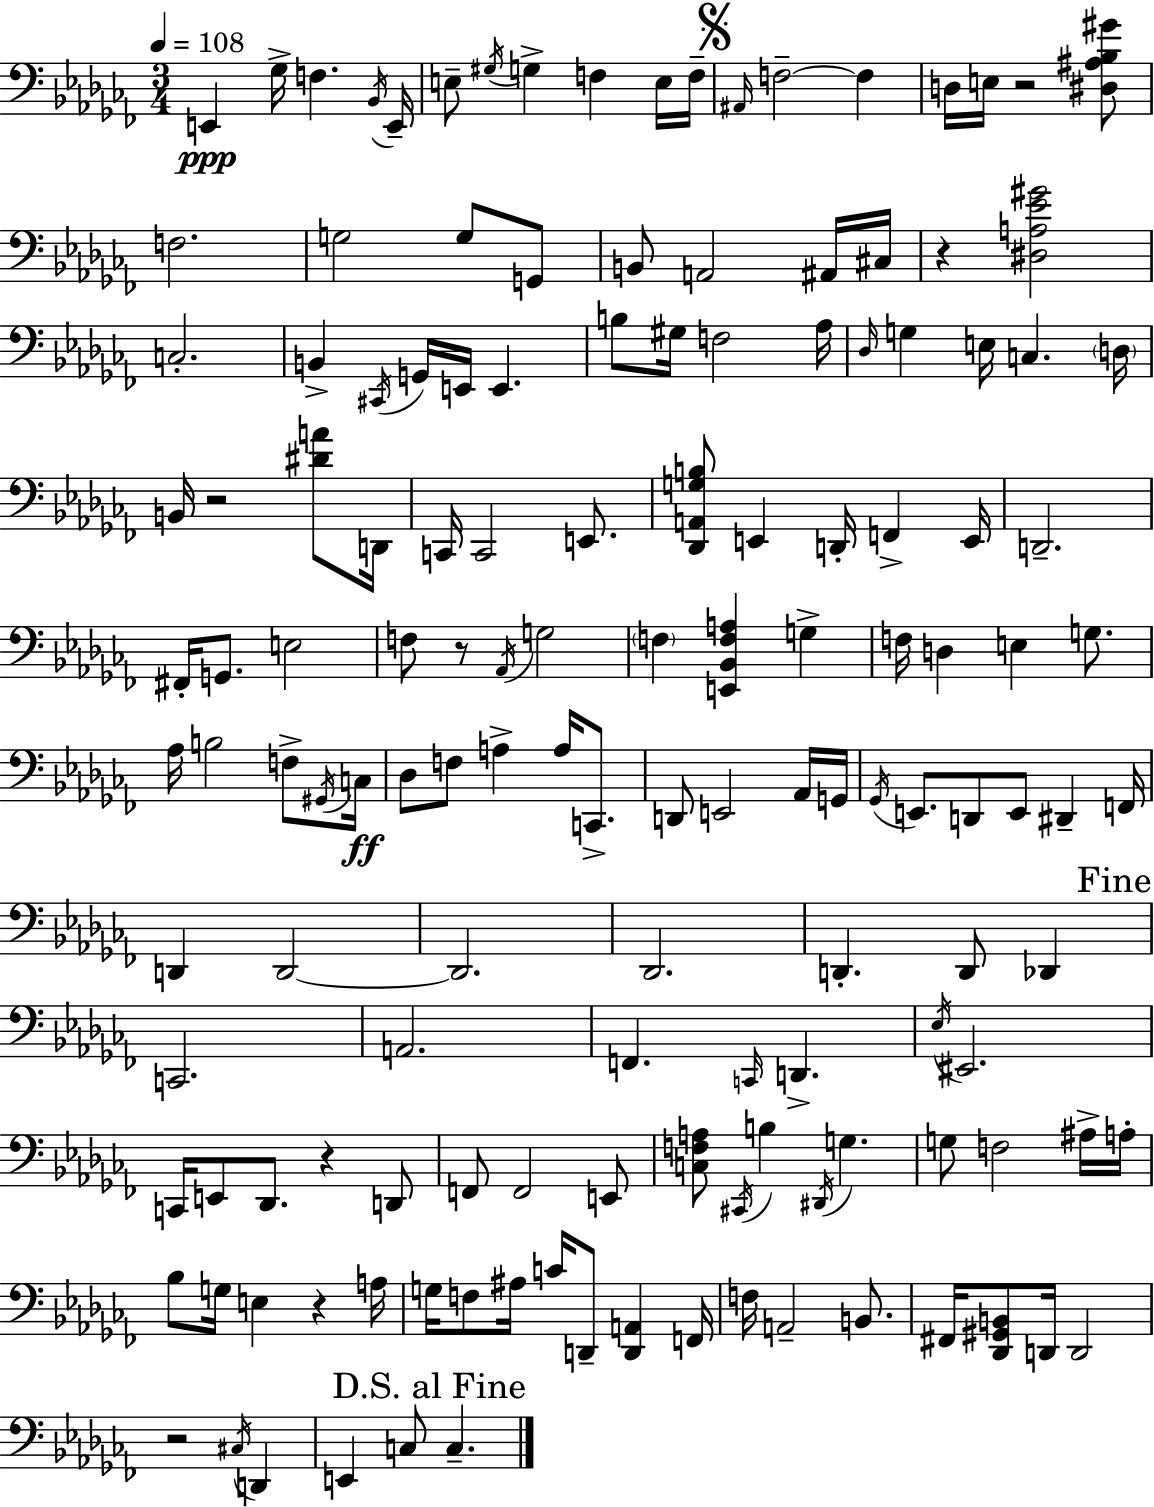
{
  \clef bass
  \numericTimeSignature
  \time 3/4
  \key aes \minor
  \tempo 4 = 108
  e,4\ppp ges16-> f4. \acciaccatura { bes,16 } e,16-- | e8-- \acciaccatura { gis16 } g4-> f4 e16 f16-- | \mark \markup { \musicglyph "scripts.segno" } \grace { ais,16 } f2--~ f4 | d16 e16 r2 <dis ais bes gis'>8 | \break f2. | g2 g8 g,8 | b,8 a,2 ais,16 cis16 | r4 <dis a ees' gis'>2 | \break c2.-. | b,4-> \acciaccatura { cis,16 } g,16 e,16 e,4. | b8 gis16 f2 aes16 | \grace { des16 } g4 e16 c4. \parenthesize d16 | \break b,16 r2 <dis' a'>8 d,16 | c,16 c,2 e,8. | <des, a, g b>8 e,4 d,16-. f,4-> e,16 | d,2.-- | \break fis,16-. g,8. e2 | f8 r8 \acciaccatura { aes,16 } g2 | \parenthesize f4 <e, bes, f a>4 g4-> | f16 d4 e4 g8. | \break aes16 b2 f8-> \acciaccatura { gis,16 }\ff c16 | des8 f8 a4-> a16 c,8.-> | d,8 e,2 aes,16 g,16 | \acciaccatura { ges,16 } e,8. d,8 e,8 dis,4-- f,16 | \break d,4 d,2~ | d,2. | des,2. | d,4.-. d,8 des,4 | \break \once \override Score.RehearsalMark.break-visibility = #begin-of-line-invisible \once \override Score.RehearsalMark.self-alignment-X = #RIGHT \mark "Fine" c,2. | a,2. | f,4. \grace { c,16 } d,4.-> | \acciaccatura { ees16 } eis,2. | \break c,16 e,8 des,8. r4 d,8 | f,8 f,2 e,8 | <c f a>8 \acciaccatura { cis,16 } b4 \acciaccatura { dis,16 } g4. | g8 f2 ais16-> a16-. | \break bes8 g16 e4 r4 a16 | g16 f8 ais16 c'16 d,8-- <d, a,>4 f,16 | f16 a,2-- b,8. | fis,16 <des, gis, b,>8 d,16 d,2 | \break r2 \acciaccatura { cis16 } d,4 | e,4 c8 c4.-- | \once \override Score.RehearsalMark.break-visibility = #begin-of-line-invisible \once \override Score.RehearsalMark.self-alignment-X = #RIGHT \mark "D.S. al Fine" \bar "|."
}